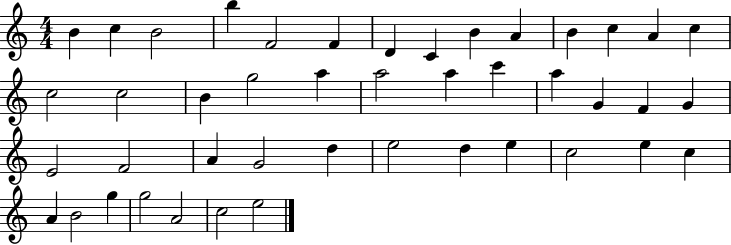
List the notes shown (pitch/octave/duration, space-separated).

B4/q C5/q B4/h B5/q F4/h F4/q D4/q C4/q B4/q A4/q B4/q C5/q A4/q C5/q C5/h C5/h B4/q G5/h A5/q A5/h A5/q C6/q A5/q G4/q F4/q G4/q E4/h F4/h A4/q G4/h D5/q E5/h D5/q E5/q C5/h E5/q C5/q A4/q B4/h G5/q G5/h A4/h C5/h E5/h